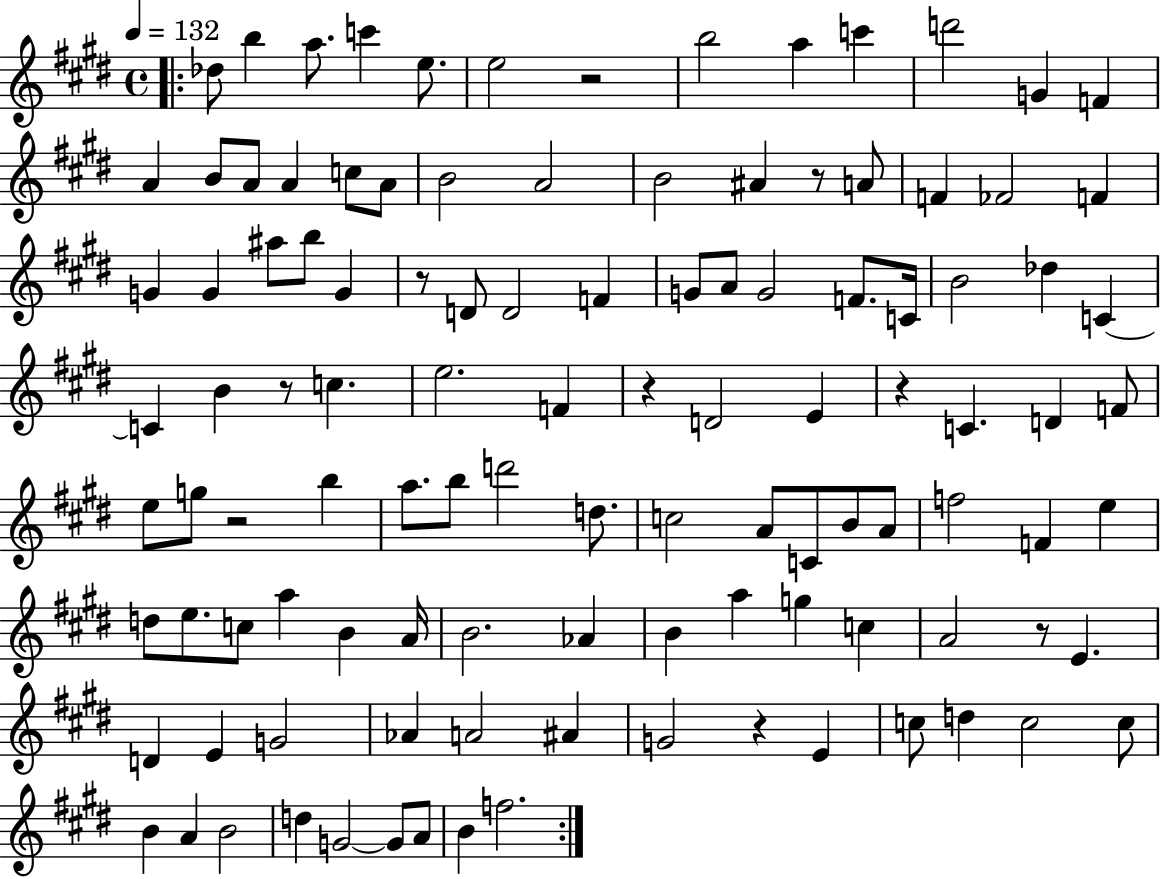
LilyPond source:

{
  \clef treble
  \time 4/4
  \defaultTimeSignature
  \key e \major
  \tempo 4 = 132
  \repeat volta 2 { \bar ".|:" des''8 b''4 a''8. c'''4 e''8. | e''2 r2 | b''2 a''4 c'''4 | d'''2 g'4 f'4 | \break a'4 b'8 a'8 a'4 c''8 a'8 | b'2 a'2 | b'2 ais'4 r8 a'8 | f'4 fes'2 f'4 | \break g'4 g'4 ais''8 b''8 g'4 | r8 d'8 d'2 f'4 | g'8 a'8 g'2 f'8. c'16 | b'2 des''4 c'4~ | \break c'4 b'4 r8 c''4. | e''2. f'4 | r4 d'2 e'4 | r4 c'4. d'4 f'8 | \break e''8 g''8 r2 b''4 | a''8. b''8 d'''2 d''8. | c''2 a'8 c'8 b'8 a'8 | f''2 f'4 e''4 | \break d''8 e''8. c''8 a''4 b'4 a'16 | b'2. aes'4 | b'4 a''4 g''4 c''4 | a'2 r8 e'4. | \break d'4 e'4 g'2 | aes'4 a'2 ais'4 | g'2 r4 e'4 | c''8 d''4 c''2 c''8 | \break b'4 a'4 b'2 | d''4 g'2~ g'8 a'8 | b'4 f''2. | }
}